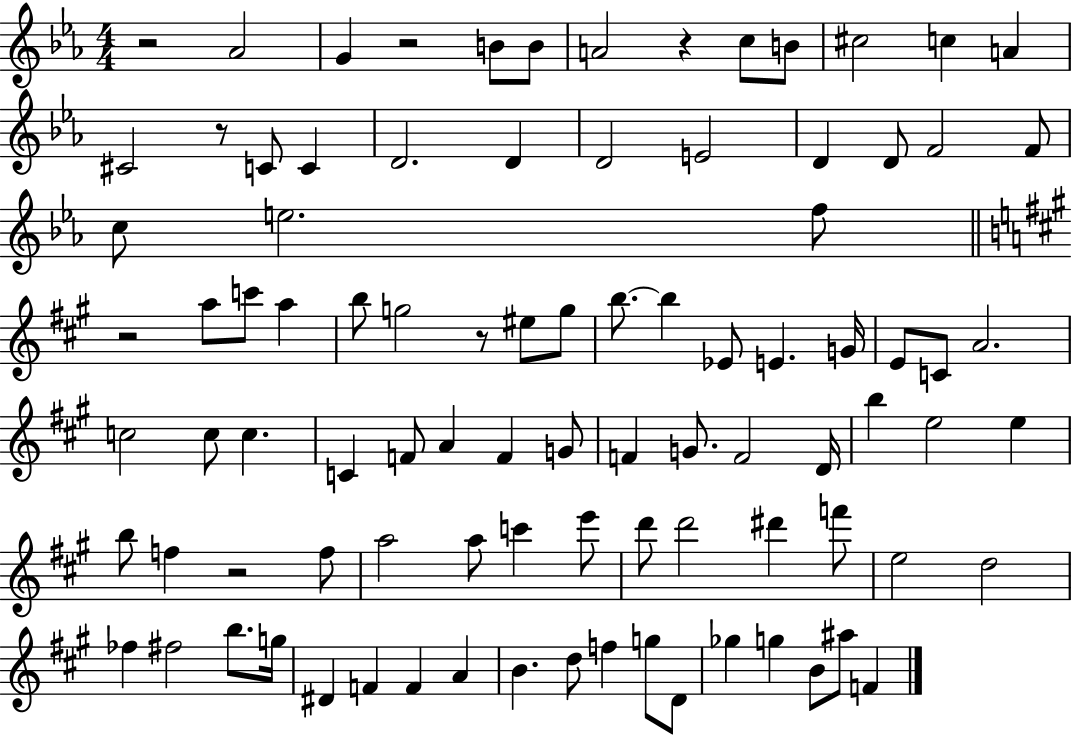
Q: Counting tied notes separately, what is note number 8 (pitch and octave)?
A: C#5